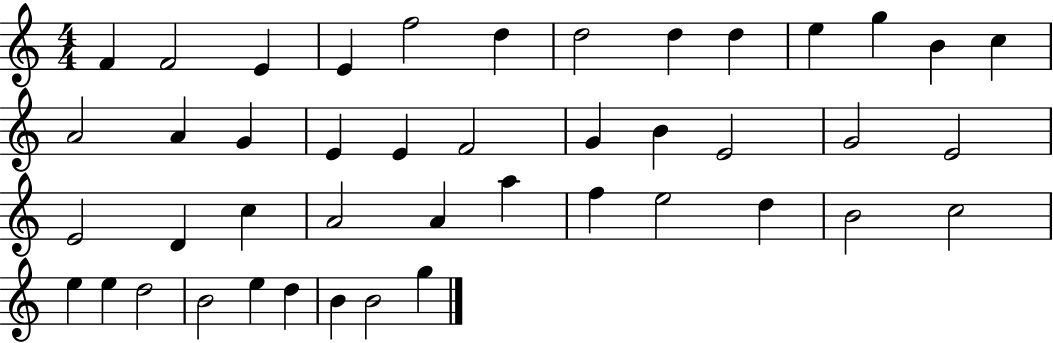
X:1
T:
M:4/4
L:1/8
K:C
F2 F4 E2 | E2 f4 d2 | d4 d2 d2 | e2 g2 B2 c2 |
A4 A2 G2 | E2 E2 F4 | G2 B2 E4 | G4 E4 |
E4 D2 c2 | A4 A2 a2 | f2 e4 d2 | B4 c4 |
e2 e2 d4 | B4 e2 d2 | B2 B4 g2 |]